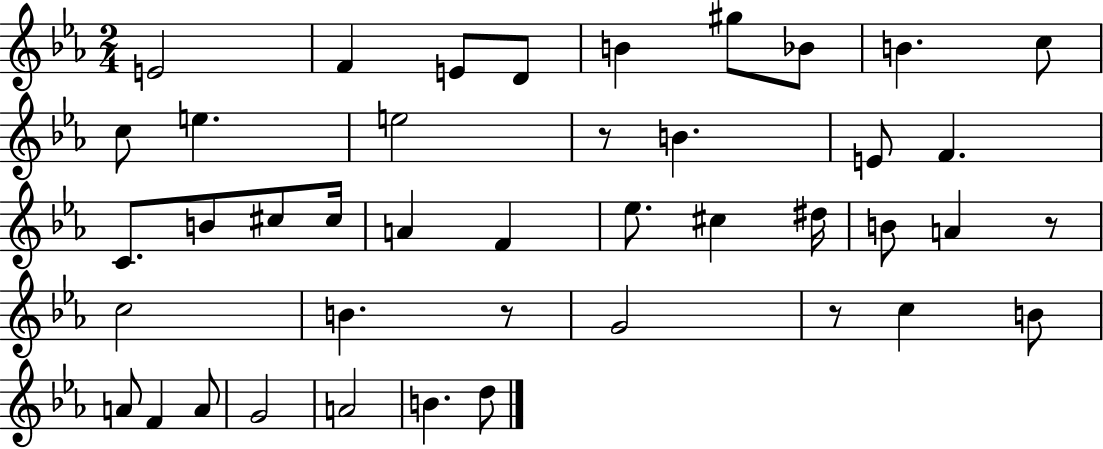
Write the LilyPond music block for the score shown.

{
  \clef treble
  \numericTimeSignature
  \time 2/4
  \key ees \major
  e'2 | f'4 e'8 d'8 | b'4 gis''8 bes'8 | b'4. c''8 | \break c''8 e''4. | e''2 | r8 b'4. | e'8 f'4. | \break c'8. b'8 cis''8 cis''16 | a'4 f'4 | ees''8. cis''4 dis''16 | b'8 a'4 r8 | \break c''2 | b'4. r8 | g'2 | r8 c''4 b'8 | \break a'8 f'4 a'8 | g'2 | a'2 | b'4. d''8 | \break \bar "|."
}